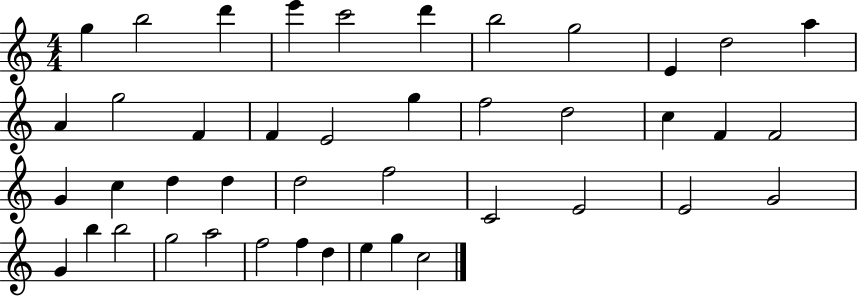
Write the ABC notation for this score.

X:1
T:
M:4/4
L:1/8
K:C
g2 b4 d'2 | e'2 c'4 d'2 | b4 g4 | E2 d4 a2 |
A2 g4 F2 | F2 E4 g2 | f4 d4 | c2 F2 F4 |
G2 c2 d2 d2 | d4 f4 | C4 E4 | E4 G4 |
G2 b2 b4 | g4 a4 | f4 f2 d2 | e2 g2 c4 |]